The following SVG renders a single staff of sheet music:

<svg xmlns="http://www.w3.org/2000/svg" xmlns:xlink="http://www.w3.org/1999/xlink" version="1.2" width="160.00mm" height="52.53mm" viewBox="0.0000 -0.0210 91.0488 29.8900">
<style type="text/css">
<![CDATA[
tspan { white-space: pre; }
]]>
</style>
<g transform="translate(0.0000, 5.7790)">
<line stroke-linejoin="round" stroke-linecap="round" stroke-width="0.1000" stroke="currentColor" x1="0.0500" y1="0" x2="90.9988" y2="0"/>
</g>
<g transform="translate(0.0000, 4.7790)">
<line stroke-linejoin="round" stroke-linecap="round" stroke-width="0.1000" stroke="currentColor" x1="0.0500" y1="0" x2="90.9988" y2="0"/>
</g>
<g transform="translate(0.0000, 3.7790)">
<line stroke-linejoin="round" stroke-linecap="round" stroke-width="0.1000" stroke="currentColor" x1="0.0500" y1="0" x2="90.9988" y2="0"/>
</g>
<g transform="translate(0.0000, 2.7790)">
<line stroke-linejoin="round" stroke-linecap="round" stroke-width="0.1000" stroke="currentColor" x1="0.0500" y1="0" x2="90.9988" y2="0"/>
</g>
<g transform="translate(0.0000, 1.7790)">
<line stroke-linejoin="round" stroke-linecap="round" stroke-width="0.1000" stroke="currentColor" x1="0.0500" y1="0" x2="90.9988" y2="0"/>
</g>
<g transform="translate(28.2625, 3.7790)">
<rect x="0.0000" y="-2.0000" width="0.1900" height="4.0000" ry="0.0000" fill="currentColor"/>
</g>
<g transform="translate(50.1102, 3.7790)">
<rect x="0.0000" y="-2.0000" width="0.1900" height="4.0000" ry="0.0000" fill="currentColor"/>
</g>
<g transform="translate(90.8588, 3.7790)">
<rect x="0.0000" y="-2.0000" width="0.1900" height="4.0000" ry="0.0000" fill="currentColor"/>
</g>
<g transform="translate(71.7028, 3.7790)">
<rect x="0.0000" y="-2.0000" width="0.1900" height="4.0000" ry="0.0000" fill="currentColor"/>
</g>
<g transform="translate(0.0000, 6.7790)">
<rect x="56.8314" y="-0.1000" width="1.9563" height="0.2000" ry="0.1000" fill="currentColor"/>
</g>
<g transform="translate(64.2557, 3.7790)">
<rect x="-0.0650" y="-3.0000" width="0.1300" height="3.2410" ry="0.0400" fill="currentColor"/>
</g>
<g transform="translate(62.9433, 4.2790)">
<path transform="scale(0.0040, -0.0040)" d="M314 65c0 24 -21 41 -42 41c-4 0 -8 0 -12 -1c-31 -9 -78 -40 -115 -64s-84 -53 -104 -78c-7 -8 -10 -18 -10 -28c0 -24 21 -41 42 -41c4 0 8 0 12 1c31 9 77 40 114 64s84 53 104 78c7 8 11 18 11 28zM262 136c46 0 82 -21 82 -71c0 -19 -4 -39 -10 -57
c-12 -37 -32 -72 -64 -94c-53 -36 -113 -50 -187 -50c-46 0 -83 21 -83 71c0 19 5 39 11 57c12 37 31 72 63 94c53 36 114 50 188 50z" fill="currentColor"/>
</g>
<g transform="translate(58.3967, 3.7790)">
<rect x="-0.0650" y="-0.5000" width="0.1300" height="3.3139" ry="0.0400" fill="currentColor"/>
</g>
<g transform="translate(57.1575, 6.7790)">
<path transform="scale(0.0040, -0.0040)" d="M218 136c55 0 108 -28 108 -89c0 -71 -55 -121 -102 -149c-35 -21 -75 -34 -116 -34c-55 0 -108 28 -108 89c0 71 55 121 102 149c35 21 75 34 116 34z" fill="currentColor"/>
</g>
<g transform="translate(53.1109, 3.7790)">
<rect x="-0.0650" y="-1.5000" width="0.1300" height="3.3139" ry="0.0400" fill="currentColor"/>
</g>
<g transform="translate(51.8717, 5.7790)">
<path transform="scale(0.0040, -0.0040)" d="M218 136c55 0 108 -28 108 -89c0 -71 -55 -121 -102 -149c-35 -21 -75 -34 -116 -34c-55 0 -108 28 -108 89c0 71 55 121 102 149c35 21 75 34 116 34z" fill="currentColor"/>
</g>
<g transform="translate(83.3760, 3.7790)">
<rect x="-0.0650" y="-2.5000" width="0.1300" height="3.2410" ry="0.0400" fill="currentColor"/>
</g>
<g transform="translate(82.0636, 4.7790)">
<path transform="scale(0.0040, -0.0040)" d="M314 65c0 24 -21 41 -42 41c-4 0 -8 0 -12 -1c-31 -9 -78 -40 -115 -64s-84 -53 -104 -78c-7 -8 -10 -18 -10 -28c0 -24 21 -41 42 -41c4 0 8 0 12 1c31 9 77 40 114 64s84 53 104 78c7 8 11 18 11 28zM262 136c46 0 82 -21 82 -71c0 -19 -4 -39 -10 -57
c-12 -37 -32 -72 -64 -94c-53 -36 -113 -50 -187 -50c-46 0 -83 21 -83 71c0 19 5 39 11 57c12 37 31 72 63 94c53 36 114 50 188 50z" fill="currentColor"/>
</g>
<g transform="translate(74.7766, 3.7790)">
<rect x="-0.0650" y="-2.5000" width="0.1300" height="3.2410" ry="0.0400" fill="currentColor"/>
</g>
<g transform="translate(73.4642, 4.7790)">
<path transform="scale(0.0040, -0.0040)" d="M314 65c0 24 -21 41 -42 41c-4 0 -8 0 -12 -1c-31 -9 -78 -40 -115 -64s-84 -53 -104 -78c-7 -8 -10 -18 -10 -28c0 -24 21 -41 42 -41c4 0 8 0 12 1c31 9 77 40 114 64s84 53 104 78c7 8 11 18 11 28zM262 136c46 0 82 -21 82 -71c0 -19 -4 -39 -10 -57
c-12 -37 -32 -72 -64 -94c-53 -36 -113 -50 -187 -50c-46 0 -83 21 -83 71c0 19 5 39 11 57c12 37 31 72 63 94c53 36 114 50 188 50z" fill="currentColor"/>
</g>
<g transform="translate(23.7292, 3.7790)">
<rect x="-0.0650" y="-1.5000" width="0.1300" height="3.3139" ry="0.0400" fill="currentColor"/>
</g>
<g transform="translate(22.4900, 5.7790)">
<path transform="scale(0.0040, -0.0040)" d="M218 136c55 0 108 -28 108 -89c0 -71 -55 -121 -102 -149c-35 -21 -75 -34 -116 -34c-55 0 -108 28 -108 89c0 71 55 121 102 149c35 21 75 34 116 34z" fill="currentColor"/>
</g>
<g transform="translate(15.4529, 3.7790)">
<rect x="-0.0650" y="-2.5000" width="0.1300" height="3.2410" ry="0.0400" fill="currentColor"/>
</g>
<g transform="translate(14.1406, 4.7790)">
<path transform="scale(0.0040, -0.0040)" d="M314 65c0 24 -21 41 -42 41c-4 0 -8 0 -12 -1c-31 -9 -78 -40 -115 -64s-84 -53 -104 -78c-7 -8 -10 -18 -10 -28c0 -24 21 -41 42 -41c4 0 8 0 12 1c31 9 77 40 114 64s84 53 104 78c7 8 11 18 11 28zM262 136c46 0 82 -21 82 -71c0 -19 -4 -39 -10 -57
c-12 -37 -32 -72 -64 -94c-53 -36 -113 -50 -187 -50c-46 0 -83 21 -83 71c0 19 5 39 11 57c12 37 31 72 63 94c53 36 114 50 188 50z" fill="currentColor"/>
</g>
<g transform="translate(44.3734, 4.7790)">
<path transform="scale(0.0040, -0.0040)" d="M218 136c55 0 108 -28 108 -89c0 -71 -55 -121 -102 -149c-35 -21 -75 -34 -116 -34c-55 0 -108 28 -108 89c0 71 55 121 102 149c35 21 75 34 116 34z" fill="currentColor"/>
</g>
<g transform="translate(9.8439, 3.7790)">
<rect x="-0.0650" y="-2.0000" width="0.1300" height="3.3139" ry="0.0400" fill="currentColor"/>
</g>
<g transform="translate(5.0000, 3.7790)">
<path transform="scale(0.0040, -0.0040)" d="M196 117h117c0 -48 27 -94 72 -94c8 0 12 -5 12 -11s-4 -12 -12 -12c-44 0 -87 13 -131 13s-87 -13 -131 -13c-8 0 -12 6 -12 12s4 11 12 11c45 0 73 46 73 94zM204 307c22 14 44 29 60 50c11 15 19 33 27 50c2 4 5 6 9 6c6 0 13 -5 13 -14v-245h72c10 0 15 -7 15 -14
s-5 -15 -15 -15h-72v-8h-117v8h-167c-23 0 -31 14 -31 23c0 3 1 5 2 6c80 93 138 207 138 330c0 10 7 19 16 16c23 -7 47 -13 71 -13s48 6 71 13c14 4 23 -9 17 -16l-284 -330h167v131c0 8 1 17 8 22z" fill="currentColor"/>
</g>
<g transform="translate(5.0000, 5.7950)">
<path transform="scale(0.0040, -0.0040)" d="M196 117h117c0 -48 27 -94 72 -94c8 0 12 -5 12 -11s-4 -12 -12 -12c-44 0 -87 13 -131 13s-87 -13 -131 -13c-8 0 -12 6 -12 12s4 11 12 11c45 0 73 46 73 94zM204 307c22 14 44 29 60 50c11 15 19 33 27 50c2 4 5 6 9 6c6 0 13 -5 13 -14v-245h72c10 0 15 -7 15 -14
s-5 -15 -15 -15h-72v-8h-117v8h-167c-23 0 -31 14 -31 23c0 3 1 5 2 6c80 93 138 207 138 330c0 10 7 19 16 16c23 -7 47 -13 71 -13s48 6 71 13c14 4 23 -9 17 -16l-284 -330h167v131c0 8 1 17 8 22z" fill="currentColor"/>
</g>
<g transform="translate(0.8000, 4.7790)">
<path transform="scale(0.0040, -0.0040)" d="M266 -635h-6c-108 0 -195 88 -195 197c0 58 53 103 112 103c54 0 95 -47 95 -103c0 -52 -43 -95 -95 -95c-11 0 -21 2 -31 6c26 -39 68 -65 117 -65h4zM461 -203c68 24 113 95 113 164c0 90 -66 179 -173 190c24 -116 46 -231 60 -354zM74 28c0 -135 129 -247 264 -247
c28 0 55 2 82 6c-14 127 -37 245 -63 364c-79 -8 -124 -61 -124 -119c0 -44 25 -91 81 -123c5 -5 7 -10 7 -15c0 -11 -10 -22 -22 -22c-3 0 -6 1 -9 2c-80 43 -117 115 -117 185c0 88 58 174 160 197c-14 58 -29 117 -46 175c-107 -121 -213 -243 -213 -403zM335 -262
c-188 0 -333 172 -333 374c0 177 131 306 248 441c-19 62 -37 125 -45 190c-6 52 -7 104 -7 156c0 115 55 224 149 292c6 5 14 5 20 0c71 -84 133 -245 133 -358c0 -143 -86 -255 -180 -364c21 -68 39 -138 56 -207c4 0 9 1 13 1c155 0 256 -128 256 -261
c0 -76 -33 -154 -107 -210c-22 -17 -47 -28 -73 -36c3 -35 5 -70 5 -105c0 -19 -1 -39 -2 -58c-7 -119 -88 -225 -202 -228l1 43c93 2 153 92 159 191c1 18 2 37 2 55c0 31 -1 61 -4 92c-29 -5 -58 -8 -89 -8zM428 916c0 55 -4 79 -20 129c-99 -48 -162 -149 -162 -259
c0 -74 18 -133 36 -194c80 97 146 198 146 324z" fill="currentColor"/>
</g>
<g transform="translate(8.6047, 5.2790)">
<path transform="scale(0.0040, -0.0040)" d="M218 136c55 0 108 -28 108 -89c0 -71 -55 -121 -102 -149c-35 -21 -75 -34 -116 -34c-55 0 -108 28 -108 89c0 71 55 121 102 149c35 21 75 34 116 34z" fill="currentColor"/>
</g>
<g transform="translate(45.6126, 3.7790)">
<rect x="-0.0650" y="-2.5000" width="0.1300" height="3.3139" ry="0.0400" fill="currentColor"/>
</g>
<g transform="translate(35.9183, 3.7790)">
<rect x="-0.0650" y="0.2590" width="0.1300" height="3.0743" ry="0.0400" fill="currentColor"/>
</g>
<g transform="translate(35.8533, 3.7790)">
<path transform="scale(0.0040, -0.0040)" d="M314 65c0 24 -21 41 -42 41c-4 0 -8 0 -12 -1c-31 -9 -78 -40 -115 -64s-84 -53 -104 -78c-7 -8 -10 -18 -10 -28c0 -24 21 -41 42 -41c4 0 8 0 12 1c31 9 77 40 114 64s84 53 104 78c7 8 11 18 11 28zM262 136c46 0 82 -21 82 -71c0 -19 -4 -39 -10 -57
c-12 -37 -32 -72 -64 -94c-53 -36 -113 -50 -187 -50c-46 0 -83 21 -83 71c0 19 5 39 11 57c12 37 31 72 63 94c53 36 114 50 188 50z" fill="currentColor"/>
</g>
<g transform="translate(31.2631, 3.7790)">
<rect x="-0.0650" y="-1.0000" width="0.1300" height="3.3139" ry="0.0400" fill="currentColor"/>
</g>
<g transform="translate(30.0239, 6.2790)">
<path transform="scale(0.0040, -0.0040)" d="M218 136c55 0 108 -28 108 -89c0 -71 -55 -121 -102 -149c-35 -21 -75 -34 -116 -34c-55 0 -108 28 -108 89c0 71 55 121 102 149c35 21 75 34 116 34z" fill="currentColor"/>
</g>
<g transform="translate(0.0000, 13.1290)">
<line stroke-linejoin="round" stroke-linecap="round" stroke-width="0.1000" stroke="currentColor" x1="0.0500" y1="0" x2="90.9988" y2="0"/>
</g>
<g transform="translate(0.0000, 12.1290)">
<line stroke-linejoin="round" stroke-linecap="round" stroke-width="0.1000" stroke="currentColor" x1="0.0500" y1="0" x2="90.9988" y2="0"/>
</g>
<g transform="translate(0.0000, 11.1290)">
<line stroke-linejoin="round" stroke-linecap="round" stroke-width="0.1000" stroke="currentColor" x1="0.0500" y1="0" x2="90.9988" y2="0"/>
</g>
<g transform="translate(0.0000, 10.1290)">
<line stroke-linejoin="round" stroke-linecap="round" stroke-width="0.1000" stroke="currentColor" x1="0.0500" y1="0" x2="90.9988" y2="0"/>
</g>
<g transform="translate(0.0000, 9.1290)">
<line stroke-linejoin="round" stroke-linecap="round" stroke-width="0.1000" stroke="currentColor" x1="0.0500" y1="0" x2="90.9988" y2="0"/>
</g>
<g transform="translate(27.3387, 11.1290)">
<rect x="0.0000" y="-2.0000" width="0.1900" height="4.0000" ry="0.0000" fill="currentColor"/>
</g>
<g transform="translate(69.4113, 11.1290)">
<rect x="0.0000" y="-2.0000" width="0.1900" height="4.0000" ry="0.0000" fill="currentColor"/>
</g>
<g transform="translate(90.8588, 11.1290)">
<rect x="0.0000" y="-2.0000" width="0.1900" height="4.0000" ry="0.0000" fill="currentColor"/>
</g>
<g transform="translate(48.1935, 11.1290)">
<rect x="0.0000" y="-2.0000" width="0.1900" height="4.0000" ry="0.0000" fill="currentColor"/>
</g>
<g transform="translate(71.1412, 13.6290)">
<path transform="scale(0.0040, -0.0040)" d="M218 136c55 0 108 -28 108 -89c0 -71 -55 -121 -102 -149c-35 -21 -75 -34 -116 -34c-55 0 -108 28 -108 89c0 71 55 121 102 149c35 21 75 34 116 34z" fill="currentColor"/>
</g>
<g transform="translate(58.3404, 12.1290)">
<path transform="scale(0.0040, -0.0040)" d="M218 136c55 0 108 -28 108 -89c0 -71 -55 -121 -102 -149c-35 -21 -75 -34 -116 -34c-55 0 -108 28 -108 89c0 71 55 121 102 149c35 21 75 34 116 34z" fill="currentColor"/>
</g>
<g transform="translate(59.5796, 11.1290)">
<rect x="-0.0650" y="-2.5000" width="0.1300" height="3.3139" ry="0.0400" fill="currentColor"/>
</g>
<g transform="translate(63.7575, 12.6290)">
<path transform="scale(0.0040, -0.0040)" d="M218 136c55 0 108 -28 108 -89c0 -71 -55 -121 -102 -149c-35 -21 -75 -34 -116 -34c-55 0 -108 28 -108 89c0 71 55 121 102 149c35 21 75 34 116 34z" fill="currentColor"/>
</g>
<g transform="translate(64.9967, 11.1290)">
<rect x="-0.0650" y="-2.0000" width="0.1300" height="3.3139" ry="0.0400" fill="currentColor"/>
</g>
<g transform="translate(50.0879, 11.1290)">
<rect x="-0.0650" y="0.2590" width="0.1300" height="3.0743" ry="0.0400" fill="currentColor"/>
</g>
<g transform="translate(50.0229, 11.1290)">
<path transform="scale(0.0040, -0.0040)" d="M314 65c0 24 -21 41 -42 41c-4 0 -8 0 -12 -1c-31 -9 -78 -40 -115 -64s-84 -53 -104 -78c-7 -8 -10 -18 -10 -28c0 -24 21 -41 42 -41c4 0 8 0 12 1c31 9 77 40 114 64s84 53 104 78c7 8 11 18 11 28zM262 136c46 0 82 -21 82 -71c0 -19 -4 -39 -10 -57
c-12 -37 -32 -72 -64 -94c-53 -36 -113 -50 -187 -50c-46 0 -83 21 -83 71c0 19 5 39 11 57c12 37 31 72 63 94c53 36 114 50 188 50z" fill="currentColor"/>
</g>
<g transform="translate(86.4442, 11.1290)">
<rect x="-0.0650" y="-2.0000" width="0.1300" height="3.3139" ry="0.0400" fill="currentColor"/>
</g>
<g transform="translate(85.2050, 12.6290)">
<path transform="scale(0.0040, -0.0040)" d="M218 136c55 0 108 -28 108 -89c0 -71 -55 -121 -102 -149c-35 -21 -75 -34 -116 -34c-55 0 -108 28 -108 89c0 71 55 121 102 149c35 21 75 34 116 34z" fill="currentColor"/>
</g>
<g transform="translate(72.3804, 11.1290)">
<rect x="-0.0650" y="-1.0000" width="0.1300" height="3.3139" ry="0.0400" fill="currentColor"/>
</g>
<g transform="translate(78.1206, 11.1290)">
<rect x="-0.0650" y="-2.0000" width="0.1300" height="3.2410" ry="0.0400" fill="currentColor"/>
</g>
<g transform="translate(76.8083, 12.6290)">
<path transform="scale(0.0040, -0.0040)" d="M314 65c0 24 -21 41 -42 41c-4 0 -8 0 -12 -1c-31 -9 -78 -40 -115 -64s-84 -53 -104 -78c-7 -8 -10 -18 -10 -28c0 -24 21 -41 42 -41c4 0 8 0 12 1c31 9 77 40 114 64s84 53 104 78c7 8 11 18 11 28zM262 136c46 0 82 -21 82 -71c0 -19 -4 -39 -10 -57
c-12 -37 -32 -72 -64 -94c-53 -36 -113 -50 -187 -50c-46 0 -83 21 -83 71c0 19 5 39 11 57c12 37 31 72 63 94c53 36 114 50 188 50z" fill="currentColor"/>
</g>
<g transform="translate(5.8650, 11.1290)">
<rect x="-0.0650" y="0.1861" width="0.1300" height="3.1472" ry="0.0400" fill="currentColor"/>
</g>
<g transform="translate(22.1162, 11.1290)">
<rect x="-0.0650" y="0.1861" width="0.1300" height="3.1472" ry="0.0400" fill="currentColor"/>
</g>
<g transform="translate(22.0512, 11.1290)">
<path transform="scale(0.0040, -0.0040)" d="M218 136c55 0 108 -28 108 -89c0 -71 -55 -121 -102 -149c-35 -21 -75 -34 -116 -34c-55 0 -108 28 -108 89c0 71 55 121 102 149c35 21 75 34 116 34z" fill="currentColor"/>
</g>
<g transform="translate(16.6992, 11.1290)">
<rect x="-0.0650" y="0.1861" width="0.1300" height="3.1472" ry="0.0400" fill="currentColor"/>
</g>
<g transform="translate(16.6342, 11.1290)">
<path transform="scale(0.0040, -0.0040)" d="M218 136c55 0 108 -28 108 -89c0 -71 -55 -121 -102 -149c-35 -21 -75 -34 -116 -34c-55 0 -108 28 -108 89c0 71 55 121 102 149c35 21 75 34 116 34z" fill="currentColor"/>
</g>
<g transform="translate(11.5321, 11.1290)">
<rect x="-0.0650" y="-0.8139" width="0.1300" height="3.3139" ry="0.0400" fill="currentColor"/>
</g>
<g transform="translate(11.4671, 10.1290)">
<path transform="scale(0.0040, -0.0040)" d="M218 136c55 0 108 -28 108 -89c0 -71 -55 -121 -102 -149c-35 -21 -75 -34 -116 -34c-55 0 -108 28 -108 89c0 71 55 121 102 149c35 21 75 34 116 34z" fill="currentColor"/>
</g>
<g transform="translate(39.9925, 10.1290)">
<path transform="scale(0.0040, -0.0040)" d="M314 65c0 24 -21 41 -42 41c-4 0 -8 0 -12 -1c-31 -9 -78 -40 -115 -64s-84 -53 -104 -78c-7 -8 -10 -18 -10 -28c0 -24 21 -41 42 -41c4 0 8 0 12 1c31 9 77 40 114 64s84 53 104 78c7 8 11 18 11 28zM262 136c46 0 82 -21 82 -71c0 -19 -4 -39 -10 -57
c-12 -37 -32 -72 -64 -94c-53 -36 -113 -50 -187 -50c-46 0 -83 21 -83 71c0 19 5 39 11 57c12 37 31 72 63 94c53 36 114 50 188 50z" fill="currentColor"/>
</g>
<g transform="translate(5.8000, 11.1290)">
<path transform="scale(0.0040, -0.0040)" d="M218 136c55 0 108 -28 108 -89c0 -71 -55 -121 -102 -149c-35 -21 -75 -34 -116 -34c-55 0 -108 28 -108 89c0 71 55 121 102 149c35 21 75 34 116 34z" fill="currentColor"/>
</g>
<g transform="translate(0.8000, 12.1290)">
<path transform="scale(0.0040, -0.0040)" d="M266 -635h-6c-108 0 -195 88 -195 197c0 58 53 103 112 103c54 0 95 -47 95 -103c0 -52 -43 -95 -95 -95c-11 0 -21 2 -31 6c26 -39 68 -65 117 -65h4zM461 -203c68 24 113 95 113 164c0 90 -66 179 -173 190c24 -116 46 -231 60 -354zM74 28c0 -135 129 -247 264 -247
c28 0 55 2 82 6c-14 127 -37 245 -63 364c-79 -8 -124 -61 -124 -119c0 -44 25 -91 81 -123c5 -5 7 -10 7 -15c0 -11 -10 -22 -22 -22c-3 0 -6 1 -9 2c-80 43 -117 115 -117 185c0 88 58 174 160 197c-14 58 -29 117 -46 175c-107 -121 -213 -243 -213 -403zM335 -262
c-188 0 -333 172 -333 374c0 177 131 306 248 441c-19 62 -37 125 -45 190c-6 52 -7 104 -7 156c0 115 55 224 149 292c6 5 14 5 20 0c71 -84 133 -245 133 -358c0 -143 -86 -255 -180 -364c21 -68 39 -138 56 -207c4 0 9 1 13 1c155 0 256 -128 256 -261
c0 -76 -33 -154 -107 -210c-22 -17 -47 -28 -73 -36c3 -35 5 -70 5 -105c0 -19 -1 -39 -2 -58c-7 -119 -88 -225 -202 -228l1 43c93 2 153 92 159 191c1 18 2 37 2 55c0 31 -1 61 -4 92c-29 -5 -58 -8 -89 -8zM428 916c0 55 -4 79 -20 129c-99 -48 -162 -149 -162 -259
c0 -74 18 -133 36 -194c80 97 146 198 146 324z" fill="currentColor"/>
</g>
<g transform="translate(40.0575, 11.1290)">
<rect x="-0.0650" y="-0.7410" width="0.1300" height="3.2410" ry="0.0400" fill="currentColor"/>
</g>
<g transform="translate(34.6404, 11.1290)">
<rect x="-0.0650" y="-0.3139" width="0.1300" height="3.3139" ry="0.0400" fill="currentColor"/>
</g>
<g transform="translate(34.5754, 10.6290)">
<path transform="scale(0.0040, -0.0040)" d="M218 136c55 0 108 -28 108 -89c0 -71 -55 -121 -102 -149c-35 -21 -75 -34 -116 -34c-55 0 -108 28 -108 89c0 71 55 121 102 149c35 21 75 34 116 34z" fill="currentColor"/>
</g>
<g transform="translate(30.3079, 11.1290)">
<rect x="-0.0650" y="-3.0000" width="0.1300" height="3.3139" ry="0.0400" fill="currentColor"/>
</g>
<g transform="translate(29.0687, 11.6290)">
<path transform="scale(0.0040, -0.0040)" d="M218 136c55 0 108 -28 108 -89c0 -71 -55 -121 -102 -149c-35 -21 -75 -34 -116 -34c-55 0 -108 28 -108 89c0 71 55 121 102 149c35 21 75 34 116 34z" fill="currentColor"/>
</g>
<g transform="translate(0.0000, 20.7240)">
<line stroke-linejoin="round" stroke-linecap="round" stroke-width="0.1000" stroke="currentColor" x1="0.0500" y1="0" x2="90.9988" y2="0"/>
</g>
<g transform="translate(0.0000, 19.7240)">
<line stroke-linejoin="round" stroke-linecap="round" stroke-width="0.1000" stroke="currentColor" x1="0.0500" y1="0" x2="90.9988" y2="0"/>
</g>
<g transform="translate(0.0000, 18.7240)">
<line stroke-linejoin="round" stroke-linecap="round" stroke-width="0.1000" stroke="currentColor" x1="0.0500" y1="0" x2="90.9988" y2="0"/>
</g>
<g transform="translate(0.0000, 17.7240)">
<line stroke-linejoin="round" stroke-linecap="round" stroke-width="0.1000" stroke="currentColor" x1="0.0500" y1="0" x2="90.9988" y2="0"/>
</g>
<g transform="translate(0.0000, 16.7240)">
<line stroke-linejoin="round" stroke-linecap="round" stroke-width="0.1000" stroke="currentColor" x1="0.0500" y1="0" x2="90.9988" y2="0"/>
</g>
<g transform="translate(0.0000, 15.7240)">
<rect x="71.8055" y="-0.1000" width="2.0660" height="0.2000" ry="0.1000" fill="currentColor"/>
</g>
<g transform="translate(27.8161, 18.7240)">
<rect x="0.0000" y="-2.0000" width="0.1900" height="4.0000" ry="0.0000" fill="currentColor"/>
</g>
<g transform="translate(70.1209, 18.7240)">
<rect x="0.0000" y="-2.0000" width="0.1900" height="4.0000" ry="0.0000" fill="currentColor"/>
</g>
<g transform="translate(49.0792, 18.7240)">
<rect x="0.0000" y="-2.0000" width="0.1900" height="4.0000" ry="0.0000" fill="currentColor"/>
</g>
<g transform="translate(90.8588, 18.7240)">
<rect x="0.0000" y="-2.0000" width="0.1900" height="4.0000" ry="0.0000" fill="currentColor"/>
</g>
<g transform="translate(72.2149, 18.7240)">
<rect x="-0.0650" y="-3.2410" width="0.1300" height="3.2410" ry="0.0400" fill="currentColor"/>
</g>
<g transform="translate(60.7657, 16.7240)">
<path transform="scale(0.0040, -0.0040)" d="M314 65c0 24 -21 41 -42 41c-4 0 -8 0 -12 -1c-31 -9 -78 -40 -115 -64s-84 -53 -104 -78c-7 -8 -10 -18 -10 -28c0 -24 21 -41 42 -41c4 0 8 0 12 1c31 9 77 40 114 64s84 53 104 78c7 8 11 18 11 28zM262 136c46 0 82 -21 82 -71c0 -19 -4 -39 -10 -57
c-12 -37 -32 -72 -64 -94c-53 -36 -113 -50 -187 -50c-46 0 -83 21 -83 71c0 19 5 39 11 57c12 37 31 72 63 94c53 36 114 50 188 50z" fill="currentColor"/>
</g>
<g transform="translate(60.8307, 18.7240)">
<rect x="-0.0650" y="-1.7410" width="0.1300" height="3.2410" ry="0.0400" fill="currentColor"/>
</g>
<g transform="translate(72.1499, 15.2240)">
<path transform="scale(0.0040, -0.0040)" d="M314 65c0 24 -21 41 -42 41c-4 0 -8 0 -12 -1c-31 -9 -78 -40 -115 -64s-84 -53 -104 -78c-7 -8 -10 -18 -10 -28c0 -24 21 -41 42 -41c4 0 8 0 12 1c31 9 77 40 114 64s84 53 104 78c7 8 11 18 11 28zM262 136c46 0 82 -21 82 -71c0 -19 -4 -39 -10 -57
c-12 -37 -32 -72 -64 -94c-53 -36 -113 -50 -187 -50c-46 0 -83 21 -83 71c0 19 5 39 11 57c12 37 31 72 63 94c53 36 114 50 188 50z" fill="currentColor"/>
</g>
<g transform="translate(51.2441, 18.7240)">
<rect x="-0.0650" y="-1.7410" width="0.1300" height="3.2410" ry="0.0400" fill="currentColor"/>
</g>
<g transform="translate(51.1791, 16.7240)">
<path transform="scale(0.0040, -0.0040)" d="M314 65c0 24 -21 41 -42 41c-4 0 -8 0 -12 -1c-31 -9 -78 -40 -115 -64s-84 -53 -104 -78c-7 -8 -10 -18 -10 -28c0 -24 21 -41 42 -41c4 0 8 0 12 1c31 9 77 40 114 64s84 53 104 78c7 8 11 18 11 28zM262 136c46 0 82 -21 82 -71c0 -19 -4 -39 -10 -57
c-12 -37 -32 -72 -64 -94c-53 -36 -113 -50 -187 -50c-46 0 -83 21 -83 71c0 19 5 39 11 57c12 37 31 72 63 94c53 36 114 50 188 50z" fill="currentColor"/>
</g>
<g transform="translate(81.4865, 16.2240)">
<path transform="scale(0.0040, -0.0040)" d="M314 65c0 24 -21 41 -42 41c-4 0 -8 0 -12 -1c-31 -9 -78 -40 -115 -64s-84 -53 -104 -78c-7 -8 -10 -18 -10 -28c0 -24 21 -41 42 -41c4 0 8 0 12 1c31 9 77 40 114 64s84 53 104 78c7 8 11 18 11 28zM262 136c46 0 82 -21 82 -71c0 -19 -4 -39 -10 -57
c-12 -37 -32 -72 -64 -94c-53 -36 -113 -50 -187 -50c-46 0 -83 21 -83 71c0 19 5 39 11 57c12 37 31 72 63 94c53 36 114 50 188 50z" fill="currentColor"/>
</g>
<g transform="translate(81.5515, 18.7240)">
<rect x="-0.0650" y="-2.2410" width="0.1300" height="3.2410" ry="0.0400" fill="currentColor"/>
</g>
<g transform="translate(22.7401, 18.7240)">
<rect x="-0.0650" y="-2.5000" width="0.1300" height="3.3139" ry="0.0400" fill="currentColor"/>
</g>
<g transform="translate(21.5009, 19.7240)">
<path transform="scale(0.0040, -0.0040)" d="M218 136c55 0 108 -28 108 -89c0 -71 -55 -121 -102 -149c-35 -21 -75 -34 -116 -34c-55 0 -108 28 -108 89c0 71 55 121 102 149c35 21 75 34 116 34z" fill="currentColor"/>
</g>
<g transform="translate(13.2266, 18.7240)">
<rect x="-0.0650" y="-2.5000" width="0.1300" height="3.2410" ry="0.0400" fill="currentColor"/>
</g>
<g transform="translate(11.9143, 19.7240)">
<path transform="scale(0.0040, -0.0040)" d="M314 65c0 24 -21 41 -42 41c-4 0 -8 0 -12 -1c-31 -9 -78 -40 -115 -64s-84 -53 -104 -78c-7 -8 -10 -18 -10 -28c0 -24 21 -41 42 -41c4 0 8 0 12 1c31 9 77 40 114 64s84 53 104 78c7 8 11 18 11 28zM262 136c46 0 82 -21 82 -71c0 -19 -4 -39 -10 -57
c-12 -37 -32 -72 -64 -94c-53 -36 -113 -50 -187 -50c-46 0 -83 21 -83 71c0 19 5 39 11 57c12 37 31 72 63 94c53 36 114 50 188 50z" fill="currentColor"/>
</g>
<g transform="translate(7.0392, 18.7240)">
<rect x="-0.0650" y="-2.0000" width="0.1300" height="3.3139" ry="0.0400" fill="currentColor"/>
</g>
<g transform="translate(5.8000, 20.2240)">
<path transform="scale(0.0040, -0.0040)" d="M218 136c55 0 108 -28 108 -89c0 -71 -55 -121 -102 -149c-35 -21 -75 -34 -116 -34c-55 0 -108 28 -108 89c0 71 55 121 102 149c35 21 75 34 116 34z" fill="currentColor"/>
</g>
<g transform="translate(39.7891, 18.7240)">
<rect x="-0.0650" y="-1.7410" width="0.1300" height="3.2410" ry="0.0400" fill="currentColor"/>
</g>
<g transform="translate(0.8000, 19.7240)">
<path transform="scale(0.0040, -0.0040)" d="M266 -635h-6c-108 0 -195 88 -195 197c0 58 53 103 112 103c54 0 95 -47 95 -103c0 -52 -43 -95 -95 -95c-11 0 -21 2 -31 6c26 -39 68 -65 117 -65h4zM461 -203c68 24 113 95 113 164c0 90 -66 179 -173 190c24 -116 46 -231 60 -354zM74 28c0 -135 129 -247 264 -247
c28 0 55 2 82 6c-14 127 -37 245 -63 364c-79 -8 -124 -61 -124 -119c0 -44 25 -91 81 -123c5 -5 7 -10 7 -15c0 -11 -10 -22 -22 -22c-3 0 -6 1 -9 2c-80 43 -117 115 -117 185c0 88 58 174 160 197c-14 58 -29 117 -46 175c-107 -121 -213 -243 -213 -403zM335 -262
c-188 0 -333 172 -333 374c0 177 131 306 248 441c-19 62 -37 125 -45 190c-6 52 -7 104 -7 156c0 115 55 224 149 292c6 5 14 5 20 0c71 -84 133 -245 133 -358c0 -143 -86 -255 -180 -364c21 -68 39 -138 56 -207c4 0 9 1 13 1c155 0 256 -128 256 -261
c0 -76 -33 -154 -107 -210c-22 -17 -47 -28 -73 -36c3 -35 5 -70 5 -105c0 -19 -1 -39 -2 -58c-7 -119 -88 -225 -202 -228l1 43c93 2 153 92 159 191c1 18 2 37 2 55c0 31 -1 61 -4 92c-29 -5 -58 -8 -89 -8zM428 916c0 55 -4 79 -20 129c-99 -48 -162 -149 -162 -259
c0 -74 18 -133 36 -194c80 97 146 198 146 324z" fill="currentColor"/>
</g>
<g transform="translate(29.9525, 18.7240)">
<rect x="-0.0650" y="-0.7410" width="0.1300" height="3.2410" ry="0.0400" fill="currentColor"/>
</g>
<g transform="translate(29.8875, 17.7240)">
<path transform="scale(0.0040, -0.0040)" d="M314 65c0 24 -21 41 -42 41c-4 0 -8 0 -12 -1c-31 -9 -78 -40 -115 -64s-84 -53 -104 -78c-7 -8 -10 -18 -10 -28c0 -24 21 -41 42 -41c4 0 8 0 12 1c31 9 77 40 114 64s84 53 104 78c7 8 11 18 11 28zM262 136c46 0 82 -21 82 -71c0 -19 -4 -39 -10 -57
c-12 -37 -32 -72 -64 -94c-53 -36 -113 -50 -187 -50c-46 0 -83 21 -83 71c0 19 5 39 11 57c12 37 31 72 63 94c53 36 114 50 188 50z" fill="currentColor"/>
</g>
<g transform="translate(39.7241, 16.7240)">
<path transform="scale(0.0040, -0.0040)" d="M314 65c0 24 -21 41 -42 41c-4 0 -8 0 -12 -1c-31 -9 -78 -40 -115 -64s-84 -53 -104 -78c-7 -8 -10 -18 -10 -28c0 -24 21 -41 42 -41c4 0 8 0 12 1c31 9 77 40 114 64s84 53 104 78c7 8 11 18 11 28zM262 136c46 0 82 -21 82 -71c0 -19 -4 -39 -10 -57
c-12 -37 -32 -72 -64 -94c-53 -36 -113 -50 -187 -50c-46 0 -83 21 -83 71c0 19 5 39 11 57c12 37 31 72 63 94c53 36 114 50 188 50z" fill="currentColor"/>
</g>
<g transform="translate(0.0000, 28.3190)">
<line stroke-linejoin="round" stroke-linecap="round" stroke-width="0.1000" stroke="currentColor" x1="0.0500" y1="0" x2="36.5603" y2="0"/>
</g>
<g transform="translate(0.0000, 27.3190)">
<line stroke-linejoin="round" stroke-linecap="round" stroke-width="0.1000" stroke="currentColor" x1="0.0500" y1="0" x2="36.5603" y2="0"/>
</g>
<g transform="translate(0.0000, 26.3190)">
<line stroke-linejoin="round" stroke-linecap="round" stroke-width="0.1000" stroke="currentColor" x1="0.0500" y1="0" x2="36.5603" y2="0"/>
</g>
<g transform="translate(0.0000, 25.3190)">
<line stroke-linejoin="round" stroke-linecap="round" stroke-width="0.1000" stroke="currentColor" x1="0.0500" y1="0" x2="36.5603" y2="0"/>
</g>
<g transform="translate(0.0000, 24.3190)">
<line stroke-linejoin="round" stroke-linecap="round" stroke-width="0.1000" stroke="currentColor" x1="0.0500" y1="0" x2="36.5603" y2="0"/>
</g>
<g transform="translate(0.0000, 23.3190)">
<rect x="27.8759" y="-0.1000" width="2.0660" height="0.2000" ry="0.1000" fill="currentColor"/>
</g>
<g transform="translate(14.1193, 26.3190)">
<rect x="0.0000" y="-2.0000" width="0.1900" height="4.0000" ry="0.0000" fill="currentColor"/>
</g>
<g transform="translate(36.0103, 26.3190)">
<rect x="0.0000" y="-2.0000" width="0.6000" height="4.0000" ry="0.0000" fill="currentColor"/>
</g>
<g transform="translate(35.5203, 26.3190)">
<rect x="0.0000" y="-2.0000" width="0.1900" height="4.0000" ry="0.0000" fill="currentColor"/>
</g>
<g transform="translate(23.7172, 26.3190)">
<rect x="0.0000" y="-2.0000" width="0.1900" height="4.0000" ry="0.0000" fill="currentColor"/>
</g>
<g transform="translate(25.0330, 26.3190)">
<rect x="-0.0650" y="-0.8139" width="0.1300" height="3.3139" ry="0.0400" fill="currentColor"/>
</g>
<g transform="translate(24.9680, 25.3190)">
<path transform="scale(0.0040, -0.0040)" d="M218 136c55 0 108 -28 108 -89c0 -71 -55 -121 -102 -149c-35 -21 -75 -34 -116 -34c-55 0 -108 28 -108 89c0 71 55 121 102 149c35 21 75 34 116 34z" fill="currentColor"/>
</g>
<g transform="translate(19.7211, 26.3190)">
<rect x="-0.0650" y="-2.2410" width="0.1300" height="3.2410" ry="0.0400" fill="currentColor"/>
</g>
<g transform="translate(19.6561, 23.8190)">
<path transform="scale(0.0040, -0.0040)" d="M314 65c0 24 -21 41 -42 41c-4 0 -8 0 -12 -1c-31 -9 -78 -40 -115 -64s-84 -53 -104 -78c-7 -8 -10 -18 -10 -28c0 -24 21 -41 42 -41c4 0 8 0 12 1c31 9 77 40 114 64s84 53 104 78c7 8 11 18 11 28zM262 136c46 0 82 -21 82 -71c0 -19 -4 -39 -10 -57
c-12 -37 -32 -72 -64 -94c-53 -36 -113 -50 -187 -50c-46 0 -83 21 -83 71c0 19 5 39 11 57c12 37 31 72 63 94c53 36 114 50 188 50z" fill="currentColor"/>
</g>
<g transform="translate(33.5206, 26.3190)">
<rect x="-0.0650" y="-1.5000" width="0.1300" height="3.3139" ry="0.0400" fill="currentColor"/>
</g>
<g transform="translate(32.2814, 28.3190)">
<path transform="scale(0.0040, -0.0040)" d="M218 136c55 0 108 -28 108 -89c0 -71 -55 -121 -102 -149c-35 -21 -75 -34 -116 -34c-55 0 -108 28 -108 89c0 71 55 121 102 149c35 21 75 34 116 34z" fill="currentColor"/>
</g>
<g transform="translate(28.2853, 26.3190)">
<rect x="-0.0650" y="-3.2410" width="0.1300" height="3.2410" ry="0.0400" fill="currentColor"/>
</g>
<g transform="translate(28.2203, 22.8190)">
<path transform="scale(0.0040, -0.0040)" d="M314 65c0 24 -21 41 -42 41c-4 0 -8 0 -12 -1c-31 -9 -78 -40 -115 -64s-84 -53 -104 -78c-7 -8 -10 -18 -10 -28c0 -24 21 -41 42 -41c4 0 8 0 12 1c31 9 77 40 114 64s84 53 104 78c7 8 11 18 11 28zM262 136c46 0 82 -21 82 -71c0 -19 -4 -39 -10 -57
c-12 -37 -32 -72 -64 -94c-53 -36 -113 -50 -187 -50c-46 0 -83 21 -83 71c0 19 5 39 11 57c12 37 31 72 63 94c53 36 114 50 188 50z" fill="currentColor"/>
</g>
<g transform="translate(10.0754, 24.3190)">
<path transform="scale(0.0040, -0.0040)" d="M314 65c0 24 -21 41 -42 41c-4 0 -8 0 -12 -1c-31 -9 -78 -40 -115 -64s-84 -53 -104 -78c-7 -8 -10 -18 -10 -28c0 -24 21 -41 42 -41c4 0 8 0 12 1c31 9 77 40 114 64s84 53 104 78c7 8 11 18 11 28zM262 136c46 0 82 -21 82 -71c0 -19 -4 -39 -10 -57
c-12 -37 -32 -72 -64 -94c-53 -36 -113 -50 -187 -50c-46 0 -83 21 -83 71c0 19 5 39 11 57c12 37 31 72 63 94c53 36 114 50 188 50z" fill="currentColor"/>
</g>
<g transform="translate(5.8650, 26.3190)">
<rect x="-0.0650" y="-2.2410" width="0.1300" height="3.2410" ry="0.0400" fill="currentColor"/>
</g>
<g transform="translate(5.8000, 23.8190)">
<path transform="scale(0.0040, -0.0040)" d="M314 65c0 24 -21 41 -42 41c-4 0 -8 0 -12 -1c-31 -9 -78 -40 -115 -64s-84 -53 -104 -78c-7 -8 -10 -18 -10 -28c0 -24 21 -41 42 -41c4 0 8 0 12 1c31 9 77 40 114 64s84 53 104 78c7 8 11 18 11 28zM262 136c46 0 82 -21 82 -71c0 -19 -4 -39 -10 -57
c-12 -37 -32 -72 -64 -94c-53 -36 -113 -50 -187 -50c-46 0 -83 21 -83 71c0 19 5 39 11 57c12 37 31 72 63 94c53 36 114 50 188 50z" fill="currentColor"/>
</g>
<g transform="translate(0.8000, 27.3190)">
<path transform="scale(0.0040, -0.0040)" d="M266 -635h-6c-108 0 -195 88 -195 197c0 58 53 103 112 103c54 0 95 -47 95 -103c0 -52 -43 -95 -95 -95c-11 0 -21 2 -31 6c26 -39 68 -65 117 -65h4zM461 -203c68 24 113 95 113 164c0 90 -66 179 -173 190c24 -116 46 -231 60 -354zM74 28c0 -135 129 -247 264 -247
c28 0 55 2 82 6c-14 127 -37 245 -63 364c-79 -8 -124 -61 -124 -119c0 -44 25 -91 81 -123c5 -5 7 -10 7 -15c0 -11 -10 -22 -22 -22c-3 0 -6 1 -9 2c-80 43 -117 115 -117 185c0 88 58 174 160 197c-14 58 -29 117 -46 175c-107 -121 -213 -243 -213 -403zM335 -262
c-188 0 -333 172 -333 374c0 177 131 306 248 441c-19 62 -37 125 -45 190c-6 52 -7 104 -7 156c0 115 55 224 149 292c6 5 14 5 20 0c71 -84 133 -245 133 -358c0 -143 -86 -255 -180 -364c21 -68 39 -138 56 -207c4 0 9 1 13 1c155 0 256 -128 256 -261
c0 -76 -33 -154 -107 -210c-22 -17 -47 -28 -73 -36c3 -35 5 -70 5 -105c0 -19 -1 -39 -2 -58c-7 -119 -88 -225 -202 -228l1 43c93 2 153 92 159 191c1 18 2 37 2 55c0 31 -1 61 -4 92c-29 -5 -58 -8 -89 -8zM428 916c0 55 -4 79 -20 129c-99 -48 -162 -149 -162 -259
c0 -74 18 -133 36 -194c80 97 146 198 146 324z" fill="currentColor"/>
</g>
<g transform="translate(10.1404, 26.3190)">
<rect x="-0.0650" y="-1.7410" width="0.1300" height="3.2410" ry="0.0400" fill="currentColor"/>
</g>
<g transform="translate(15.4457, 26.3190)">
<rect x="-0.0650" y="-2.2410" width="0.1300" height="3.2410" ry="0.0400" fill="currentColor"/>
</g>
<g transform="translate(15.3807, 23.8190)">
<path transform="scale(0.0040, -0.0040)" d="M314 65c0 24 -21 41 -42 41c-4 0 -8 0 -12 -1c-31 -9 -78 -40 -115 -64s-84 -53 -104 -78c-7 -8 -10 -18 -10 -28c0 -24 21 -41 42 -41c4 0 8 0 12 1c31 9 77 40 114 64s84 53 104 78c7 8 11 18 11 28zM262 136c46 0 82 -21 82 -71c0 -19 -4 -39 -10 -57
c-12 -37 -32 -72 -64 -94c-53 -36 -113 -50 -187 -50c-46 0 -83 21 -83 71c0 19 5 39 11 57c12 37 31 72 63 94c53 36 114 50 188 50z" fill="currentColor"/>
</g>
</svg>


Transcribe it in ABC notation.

X:1
T:
M:4/4
L:1/8
K:C
F2 G4 E2 | D2 B4 G2 | E2 C2 A4 | G4 G4 |
B2 d2 B2 B2 | A2 c2 d4 | B4 G2 F2 | D2 F4 F2 |
F2 G4 G2 | d4 f4 | f4 f4 | b4 g4 |
g4 f4 | g4 g4 | d2 b4 E2 |]